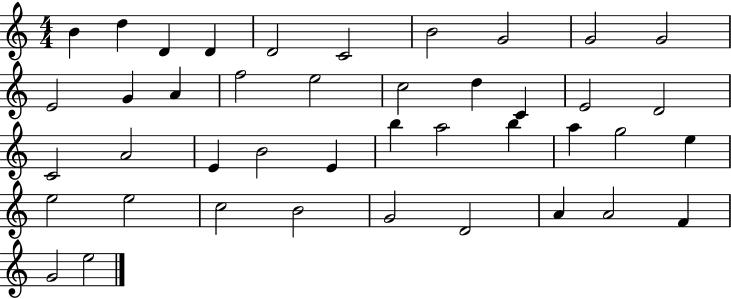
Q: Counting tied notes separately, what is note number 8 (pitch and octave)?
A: G4